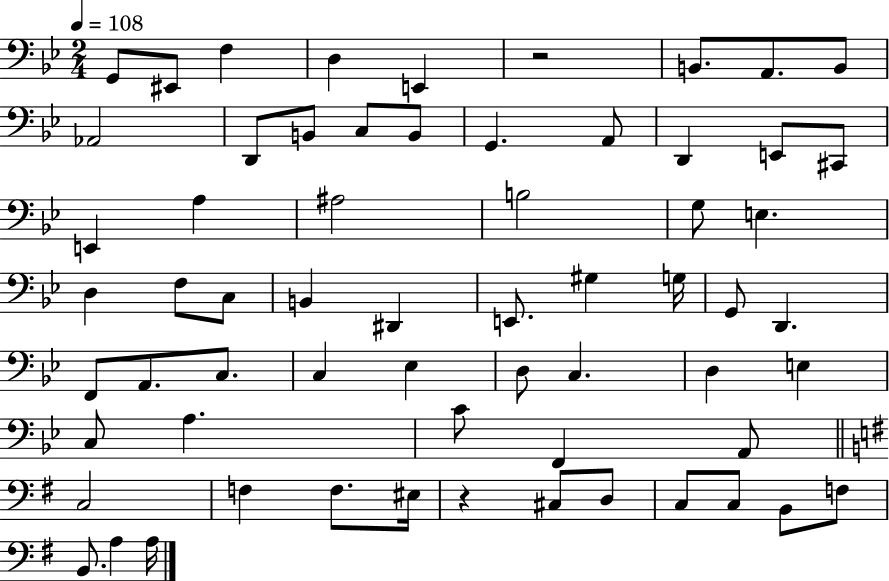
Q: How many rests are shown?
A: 2